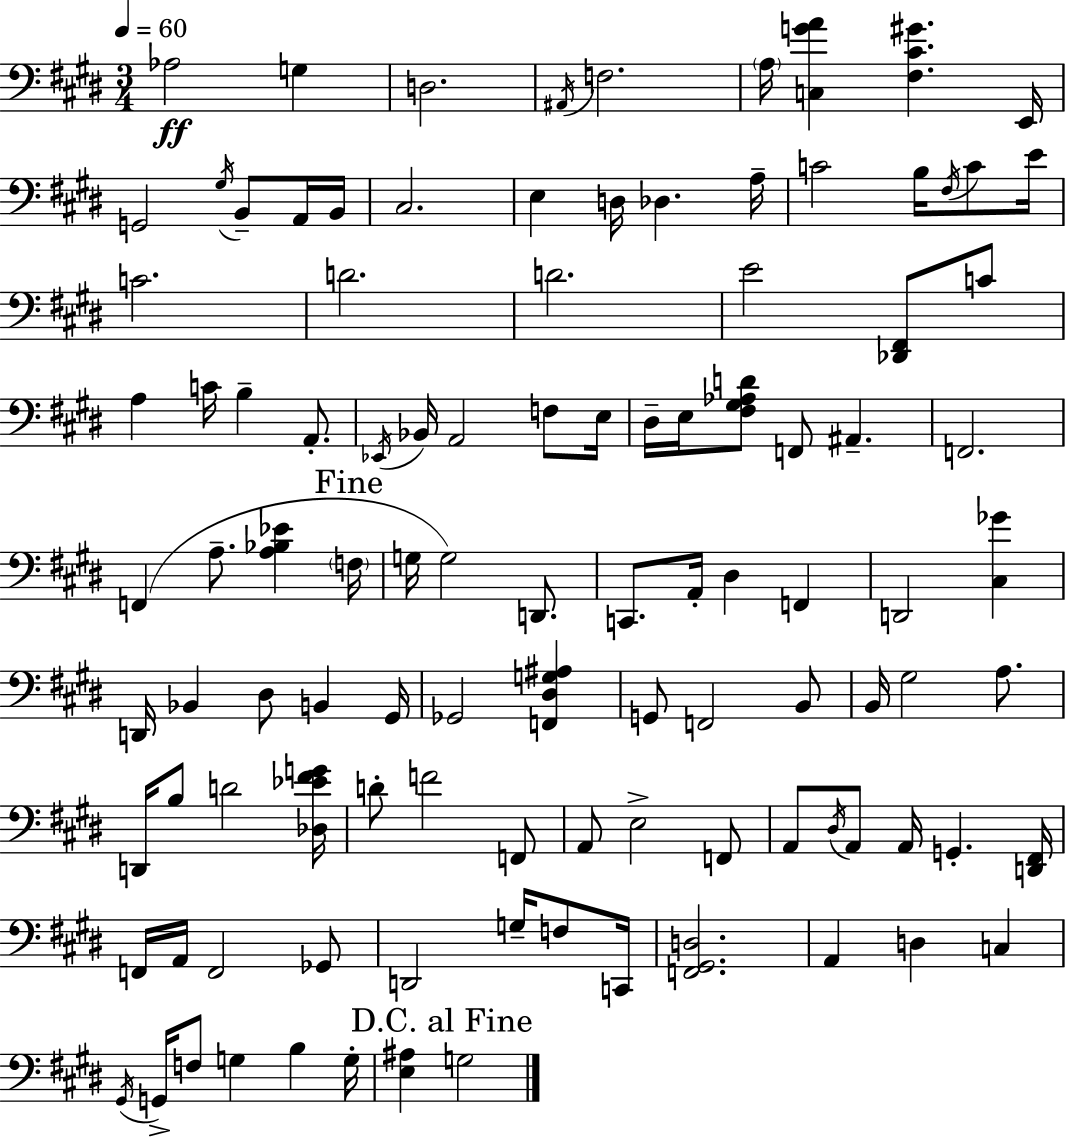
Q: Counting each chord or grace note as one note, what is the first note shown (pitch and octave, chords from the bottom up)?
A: Ab3